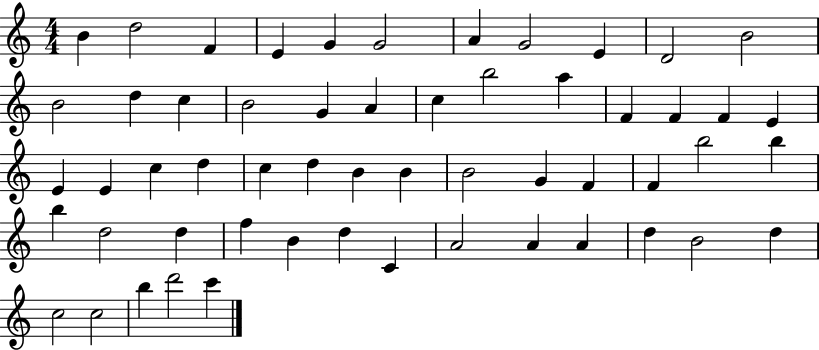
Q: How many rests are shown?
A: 0